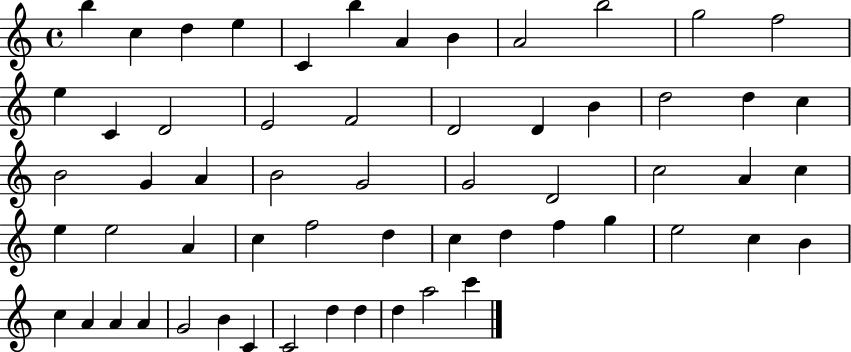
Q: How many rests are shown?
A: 0